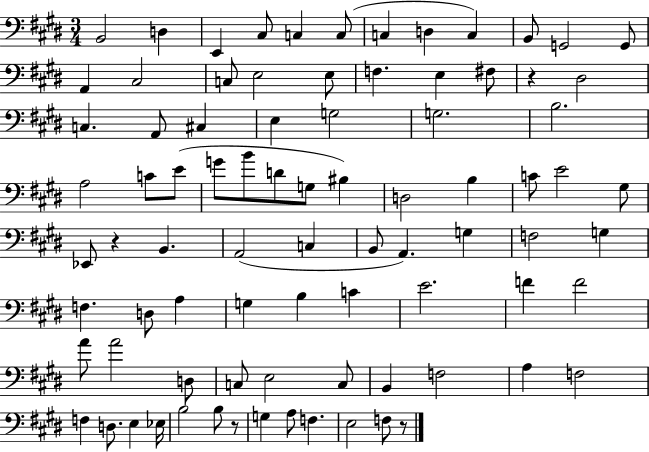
B2/h D3/q E2/q C#3/e C3/q C3/e C3/q D3/q C3/q B2/e G2/h G2/e A2/q C#3/h C3/e E3/h E3/e F3/q. E3/q F#3/e R/q D#3/h C3/q. A2/e C#3/q E3/q G3/h G3/h. B3/h. A3/h C4/e E4/e G4/e B4/e D4/e G3/e B#3/q D3/h B3/q C4/e E4/h G#3/e Eb2/e R/q B2/q. A2/h C3/q B2/e A2/q. G3/q F3/h G3/q F3/q. D3/e A3/q G3/q B3/q C4/q E4/h. F4/q F4/h A4/e A4/h D3/e C3/e E3/h C3/e B2/q F3/h A3/q F3/h F3/q D3/e. E3/q Eb3/s B3/h B3/e R/e G3/q A3/e F3/q. E3/h F3/e R/e